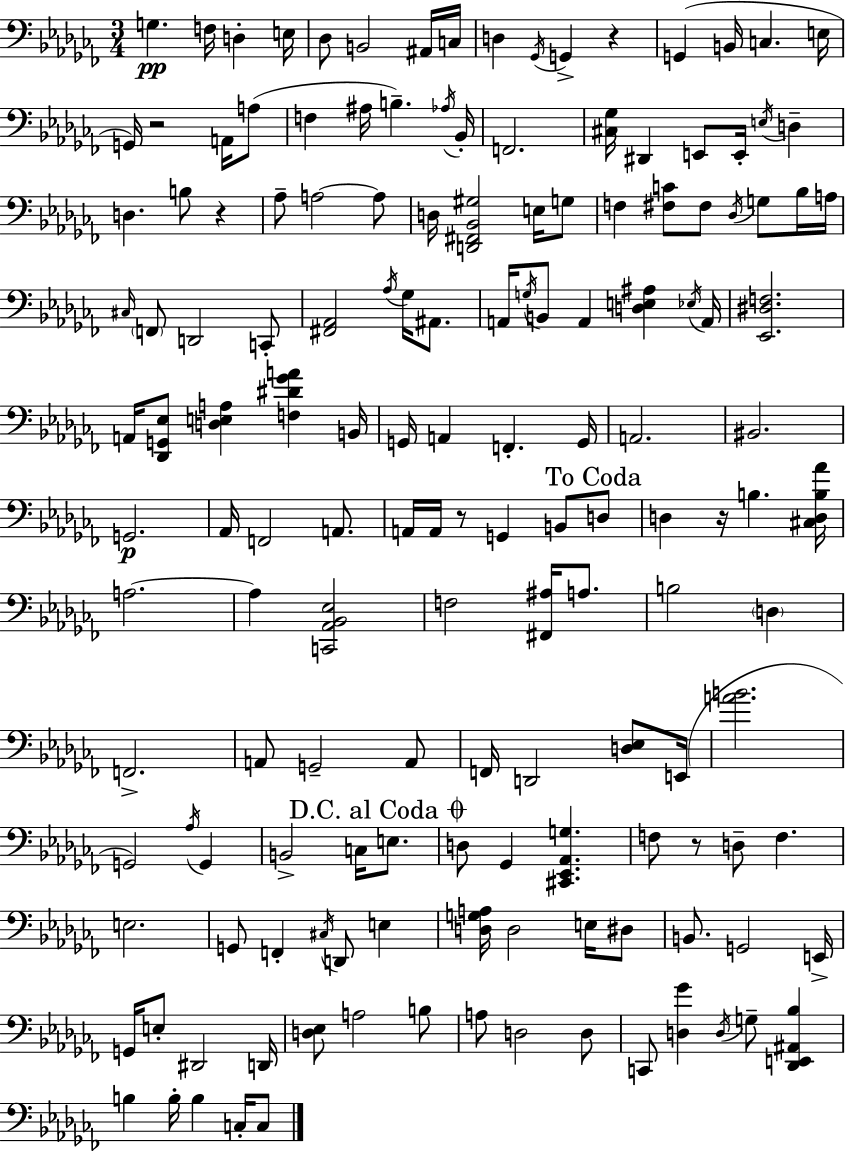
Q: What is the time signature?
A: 3/4